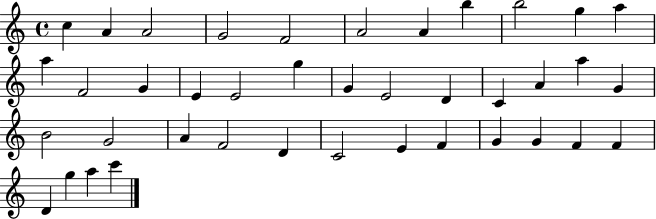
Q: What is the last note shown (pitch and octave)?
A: C6